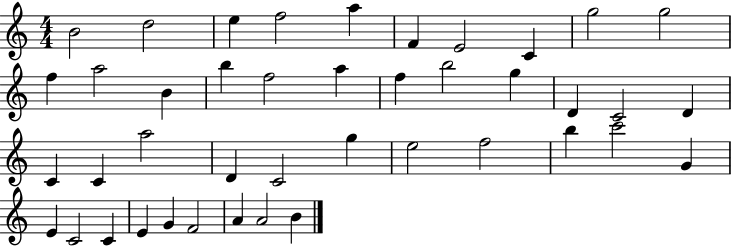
B4/h D5/h E5/q F5/h A5/q F4/q E4/h C4/q G5/h G5/h F5/q A5/h B4/q B5/q F5/h A5/q F5/q B5/h G5/q D4/q C4/h D4/q C4/q C4/q A5/h D4/q C4/h G5/q E5/h F5/h B5/q C6/h G4/q E4/q C4/h C4/q E4/q G4/q F4/h A4/q A4/h B4/q